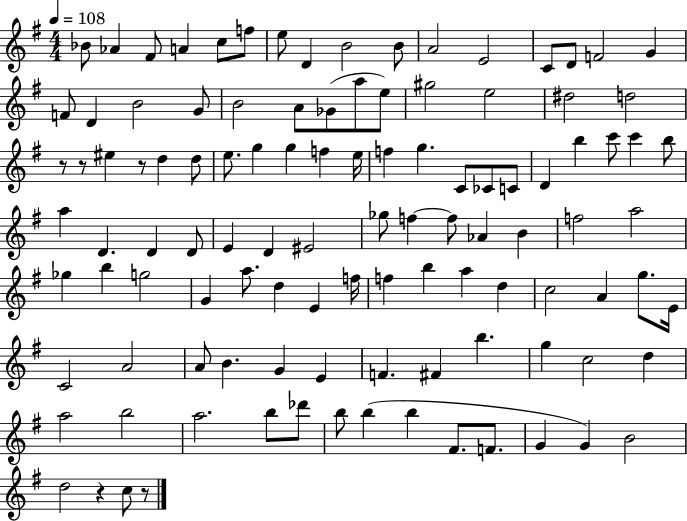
Bb4/e Ab4/q F#4/e A4/q C5/e F5/e E5/e D4/q B4/h B4/e A4/h E4/h C4/e D4/e F4/h G4/q F4/e D4/q B4/h G4/e B4/h A4/e Gb4/e A5/e E5/e G#5/h E5/h D#5/h D5/h R/e R/e E#5/q R/e D5/q D5/e E5/e. G5/q G5/q F5/q E5/s F5/q G5/q. C4/e Cb4/e C4/e D4/q B5/q C6/e C6/q B5/e A5/q D4/q. D4/q D4/e E4/q D4/q E#4/h Gb5/e F5/q F5/e Ab4/q B4/q F5/h A5/h Gb5/q B5/q G5/h G4/q A5/e. D5/q E4/q F5/s F5/q B5/q A5/q D5/q C5/h A4/q G5/e. E4/s C4/h A4/h A4/e B4/q. G4/q E4/q F4/q. F#4/q B5/q. G5/q C5/h D5/q A5/h B5/h A5/h. B5/e Db6/e B5/e B5/q B5/q F#4/e. F4/e. G4/q G4/q B4/h D5/h R/q C5/e R/e